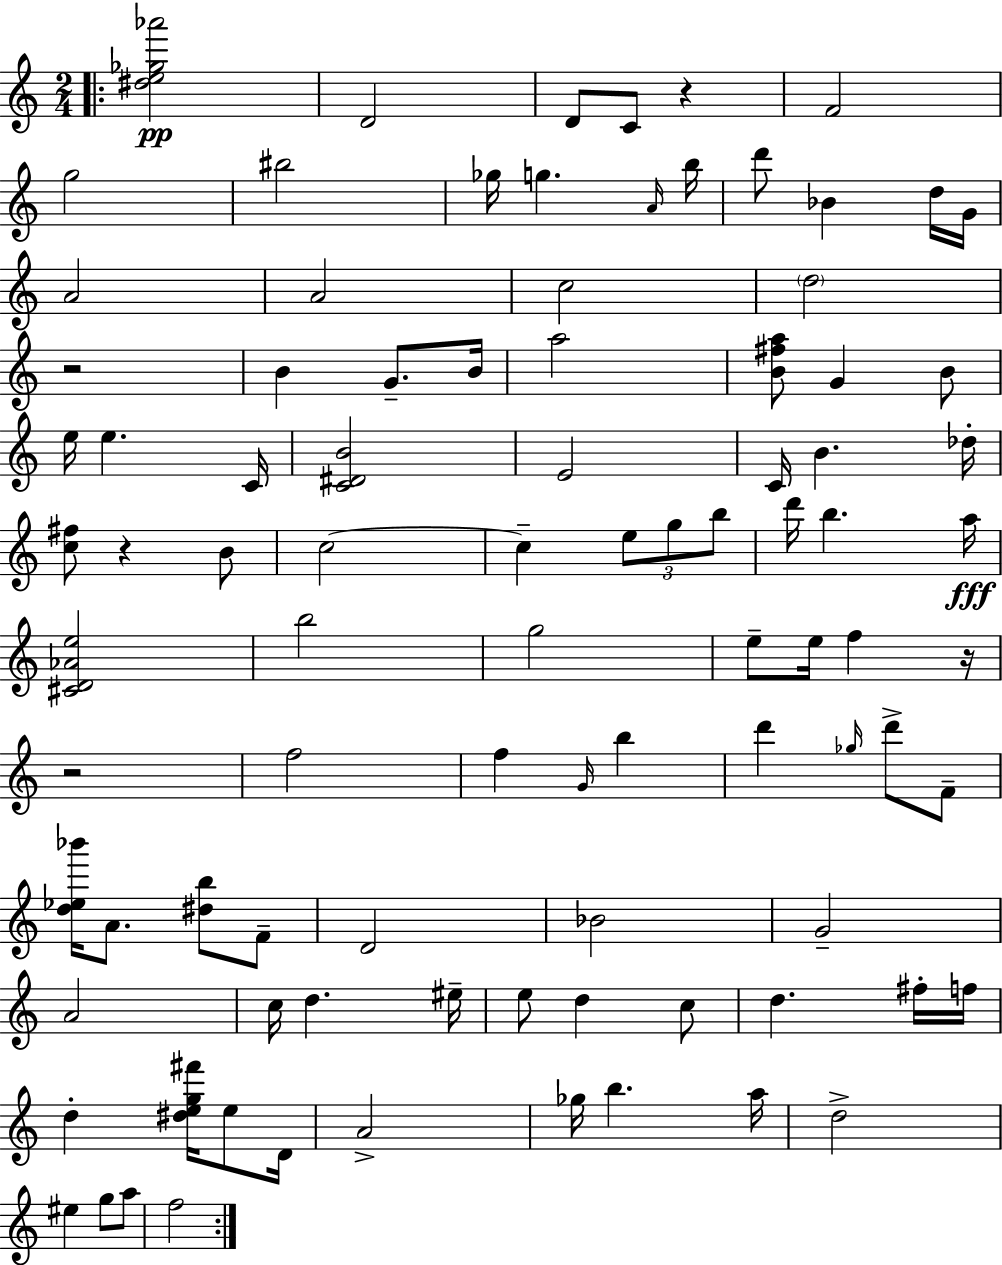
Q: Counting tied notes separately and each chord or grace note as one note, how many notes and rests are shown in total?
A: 93